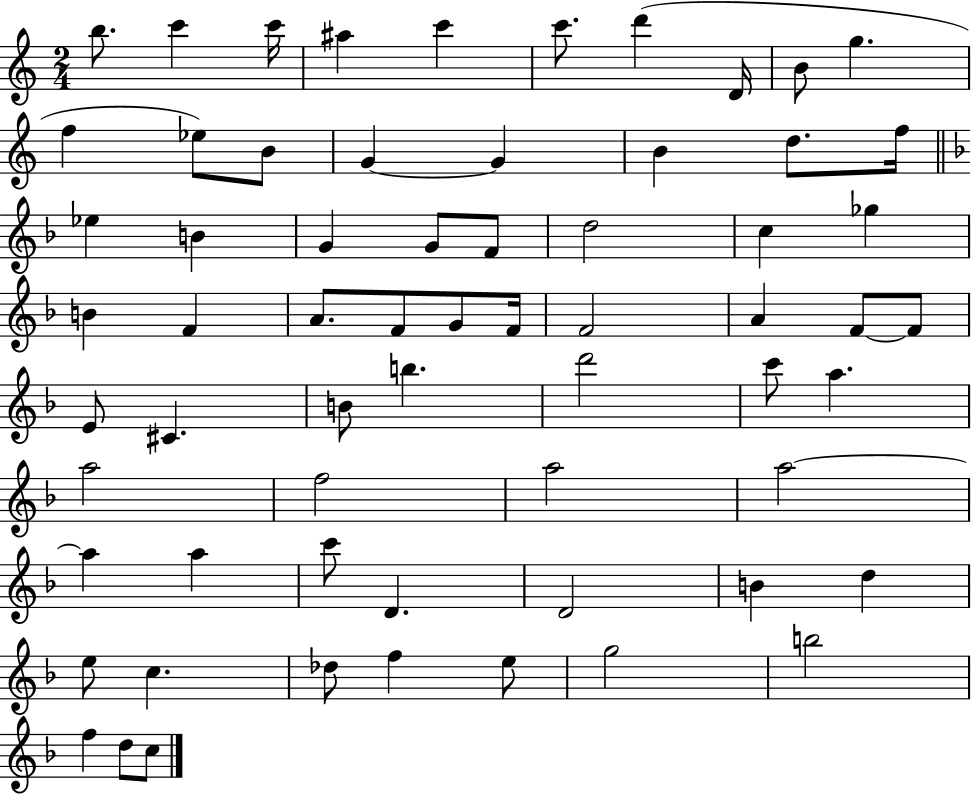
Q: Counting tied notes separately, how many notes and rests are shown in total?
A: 64